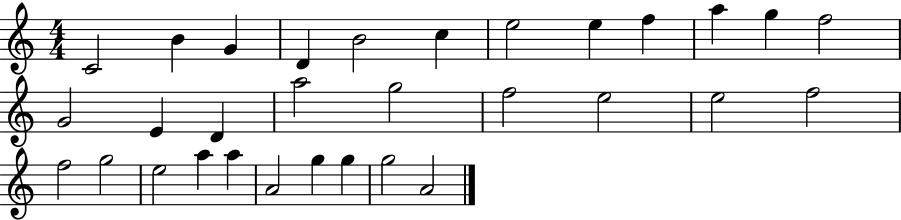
X:1
T:
M:4/4
L:1/8
K:C
C4 B2 G2 | D2 B4 c2 | e4 e2 f2 | a2 g2 f4 |
G4 E2 D2 | a4 g4 | f4 e4 | e4 f4 |
f4 g4 | e4 a2 a2 | A4 g2 g2 | g4 A4 |]